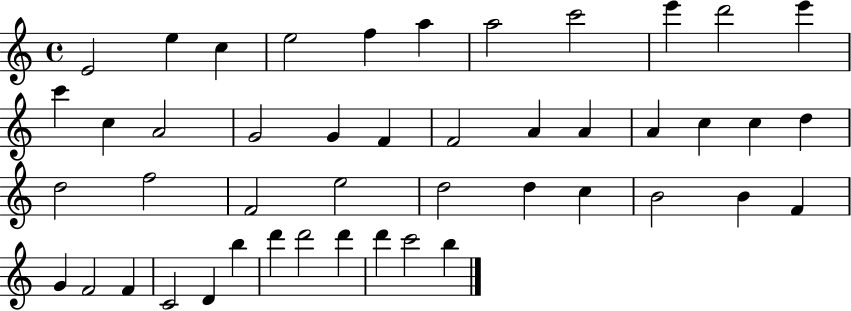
E4/h E5/q C5/q E5/h F5/q A5/q A5/h C6/h E6/q D6/h E6/q C6/q C5/q A4/h G4/h G4/q F4/q F4/h A4/q A4/q A4/q C5/q C5/q D5/q D5/h F5/h F4/h E5/h D5/h D5/q C5/q B4/h B4/q F4/q G4/q F4/h F4/q C4/h D4/q B5/q D6/q D6/h D6/q D6/q C6/h B5/q